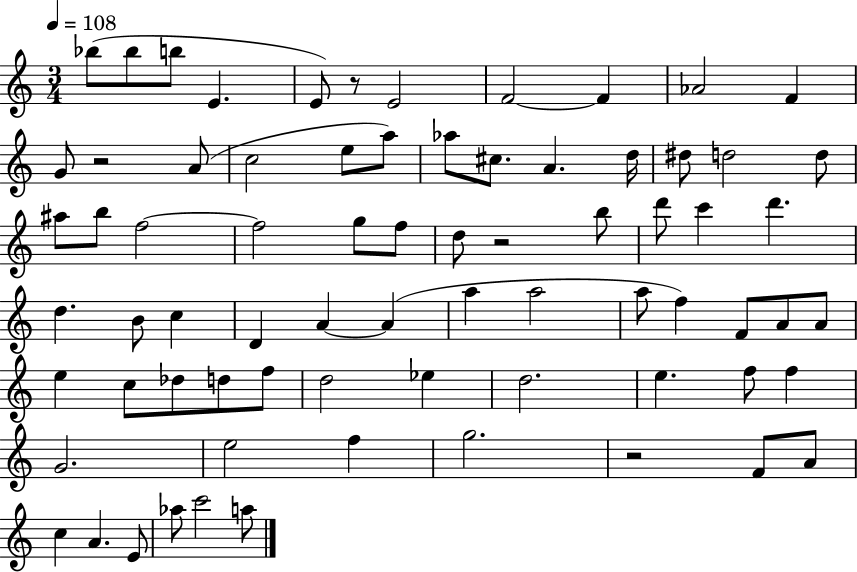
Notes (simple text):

Bb5/e Bb5/e B5/e E4/q. E4/e R/e E4/h F4/h F4/q Ab4/h F4/q G4/e R/h A4/e C5/h E5/e A5/e Ab5/e C#5/e. A4/q. D5/s D#5/e D5/h D5/e A#5/e B5/e F5/h F5/h G5/e F5/e D5/e R/h B5/e D6/e C6/q D6/q. D5/q. B4/e C5/q D4/q A4/q A4/q A5/q A5/h A5/e F5/q F4/e A4/e A4/e E5/q C5/e Db5/e D5/e F5/e D5/h Eb5/q D5/h. E5/q. F5/e F5/q G4/h. E5/h F5/q G5/h. R/h F4/e A4/e C5/q A4/q. E4/e Ab5/e C6/h A5/e